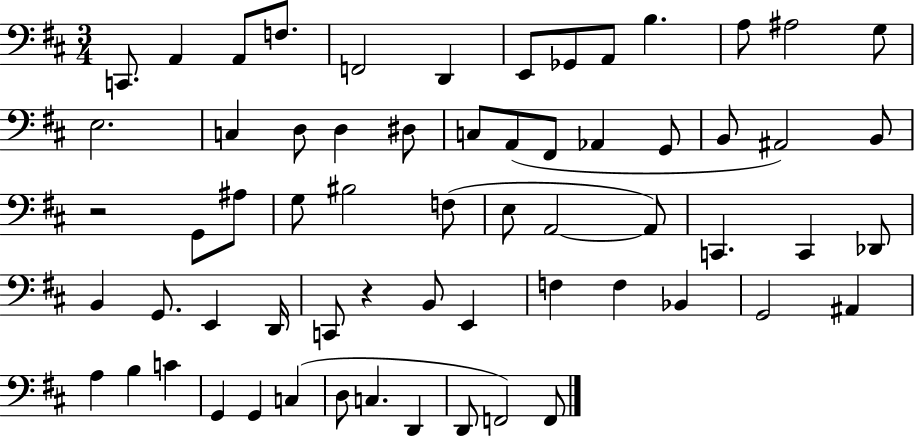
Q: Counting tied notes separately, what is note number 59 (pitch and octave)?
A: D2